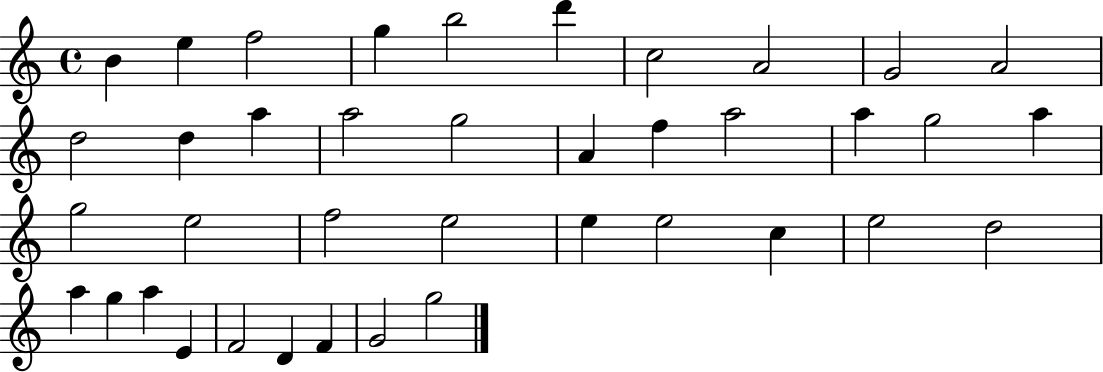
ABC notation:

X:1
T:
M:C
L:1/8
K:C
B2 e2 f4 | g2 b4 d'2 | c4 A4 | G4 A4 |
d4 d2 a2 | a4 g4 | A2 f2 a4 | a2 g4 a2 |
g4 e4 | f4 e4 | e2 e4 c2 | e4 d4 |
a2 g2 a2 E2 | F4 D2 F2 | G4 g4 |]